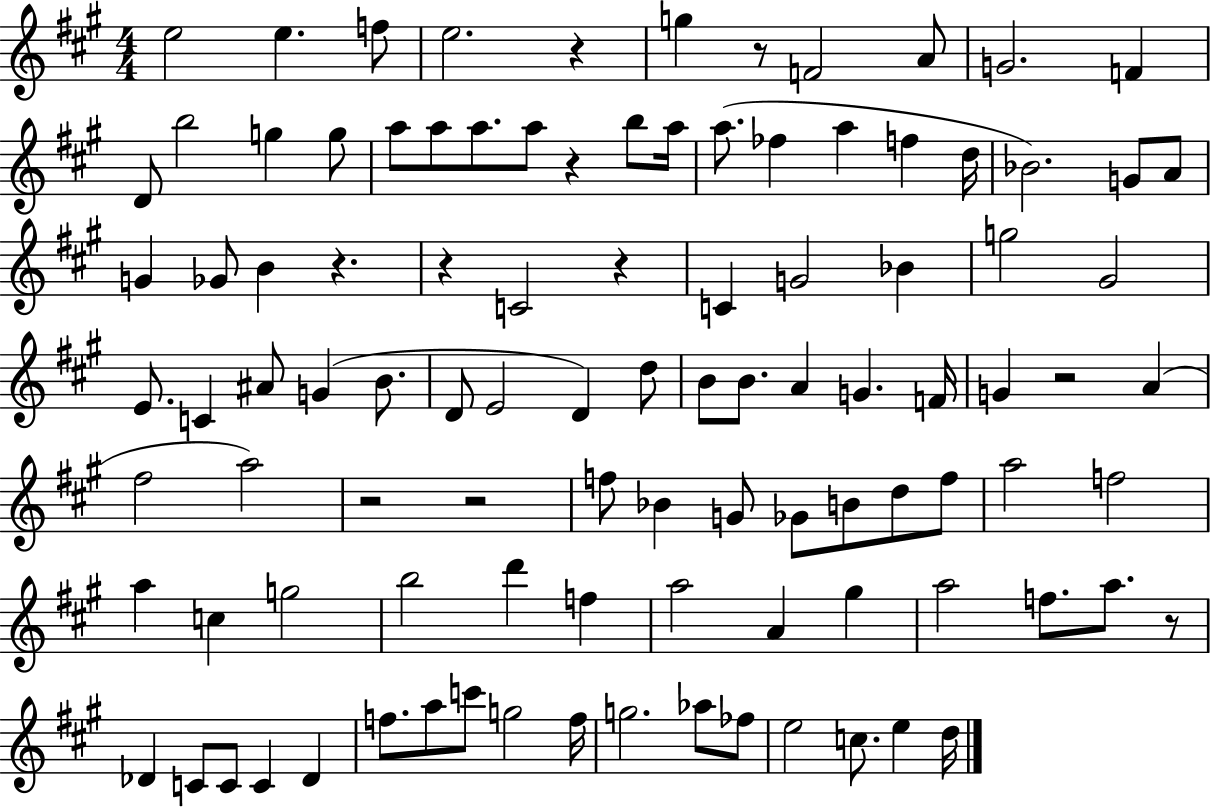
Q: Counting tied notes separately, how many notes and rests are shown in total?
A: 102